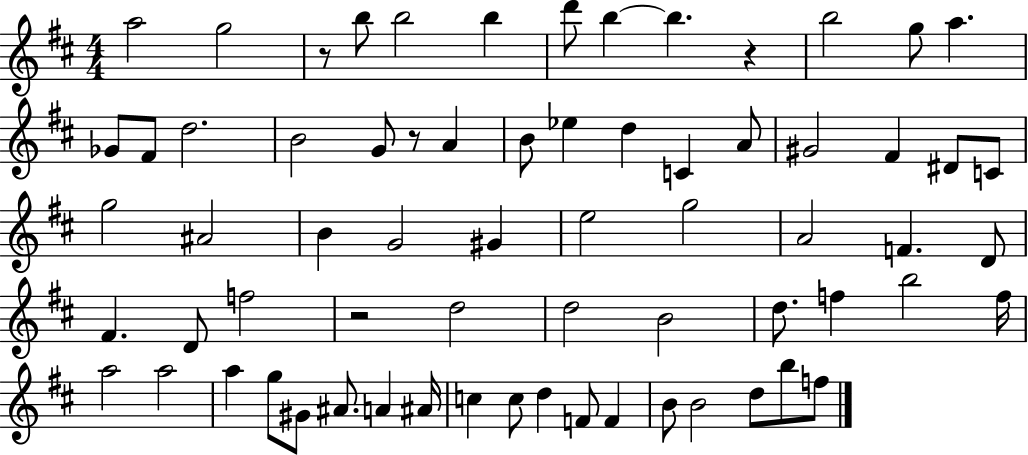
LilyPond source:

{
  \clef treble
  \numericTimeSignature
  \time 4/4
  \key d \major
  a''2 g''2 | r8 b''8 b''2 b''4 | d'''8 b''4~ b''4. r4 | b''2 g''8 a''4. | \break ges'8 fis'8 d''2. | b'2 g'8 r8 a'4 | b'8 ees''4 d''4 c'4 a'8 | gis'2 fis'4 dis'8 c'8 | \break g''2 ais'2 | b'4 g'2 gis'4 | e''2 g''2 | a'2 f'4. d'8 | \break fis'4. d'8 f''2 | r2 d''2 | d''2 b'2 | d''8. f''4 b''2 f''16 | \break a''2 a''2 | a''4 g''8 gis'8 ais'8. a'4 ais'16 | c''4 c''8 d''4 f'8 f'4 | b'8 b'2 d''8 b''8 f''8 | \break \bar "|."
}